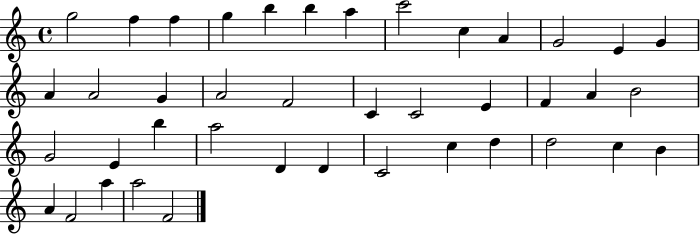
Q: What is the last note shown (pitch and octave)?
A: F4